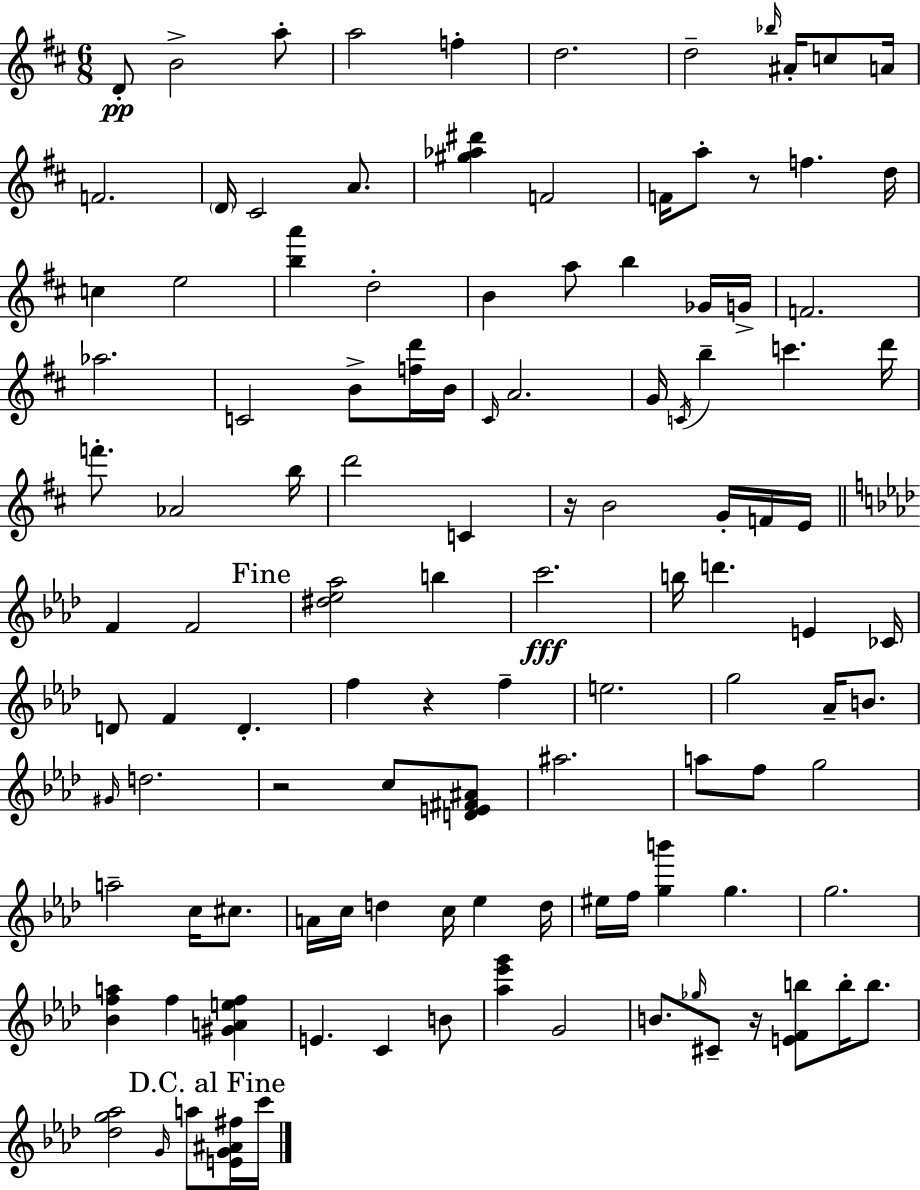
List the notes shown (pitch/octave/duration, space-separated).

D4/e B4/h A5/e A5/h F5/q D5/h. D5/h {Bb5/s} A#4/s C5/e A4/s F4/h. D4/s C#4/h A4/e. [G#5,Ab5,D#6]/q F4/h F4/s A5/e R/e F5/q. D5/s C5/q E5/h [B5,A6]/q D5/h B4/q A5/e B5/q Gb4/s G4/s F4/h. Ab5/h. C4/h B4/e [F5,D6]/s B4/s {C#4/s} A4/h. G4/s {C4/s} B5/q C6/q. D6/s F6/e. Ab4/h B5/s D6/h C4/q R/s B4/h G4/s F4/s E4/s F4/q F4/h [D#5,Eb5,Ab5]/h B5/q C6/h. B5/s D6/q. E4/q Cb4/s D4/e F4/q D4/q. F5/q R/q F5/q E5/h. G5/h Ab4/s B4/e. {G#4/s} D5/h. R/h C5/e [D4,E4,F#4,A#4]/e A#5/h. A5/e F5/e G5/h A5/h C5/s C#5/e. A4/s C5/s D5/q C5/s Eb5/q D5/s E#5/s F5/s [G5,B6]/q G5/q. G5/h. [Bb4,F5,A5]/q F5/q [G#4,A4,E5,F5]/q E4/q. C4/q B4/e [Ab5,Eb6,G6]/q G4/h B4/e. {Gb5/s} C#4/e R/s [E4,F4,B5]/e B5/s B5/e. [Db5,G5,Ab5]/h {G4/s} A5/e [E4,G4,A#4,F#5]/s C6/s